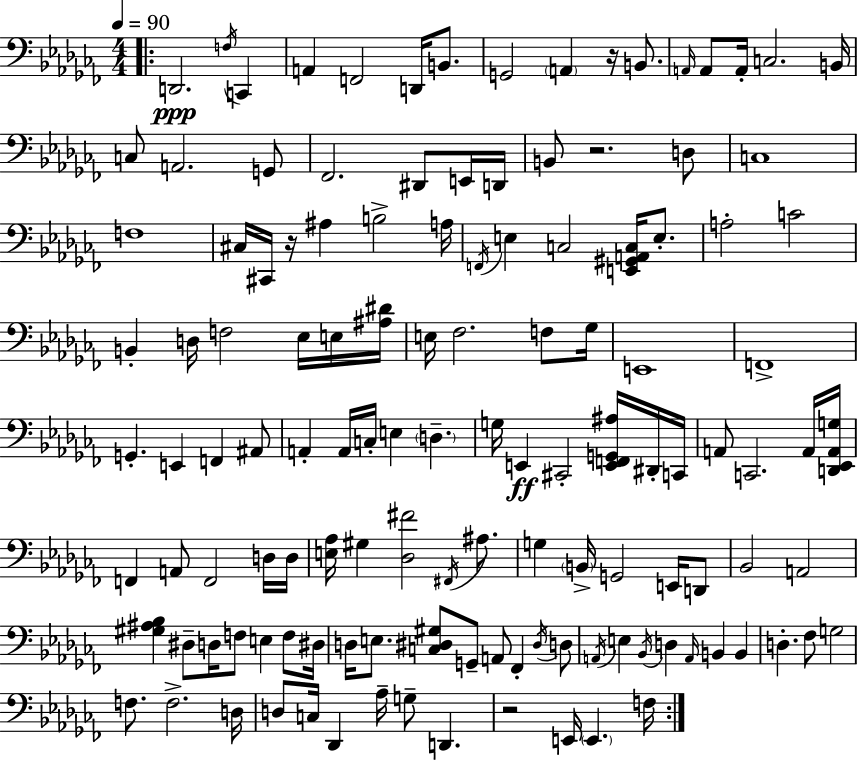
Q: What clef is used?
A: bass